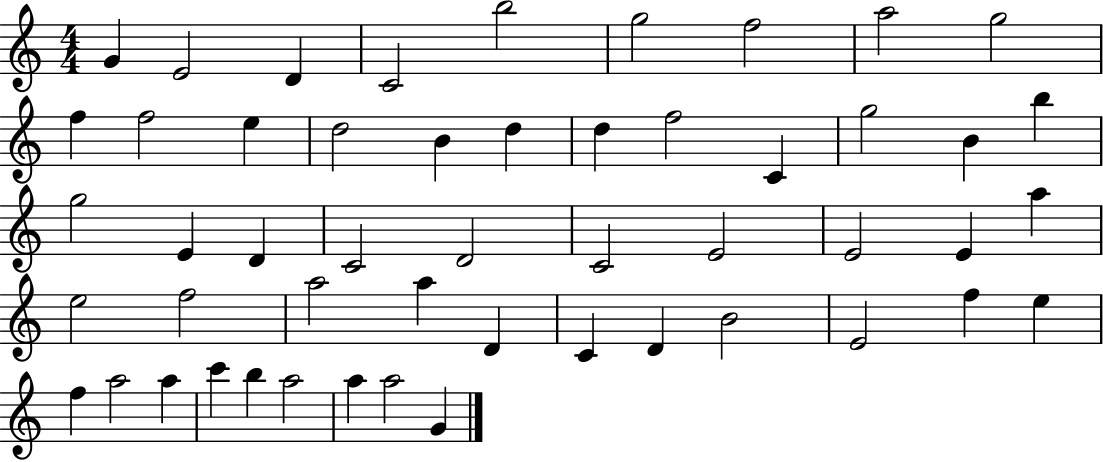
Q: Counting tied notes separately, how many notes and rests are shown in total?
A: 51